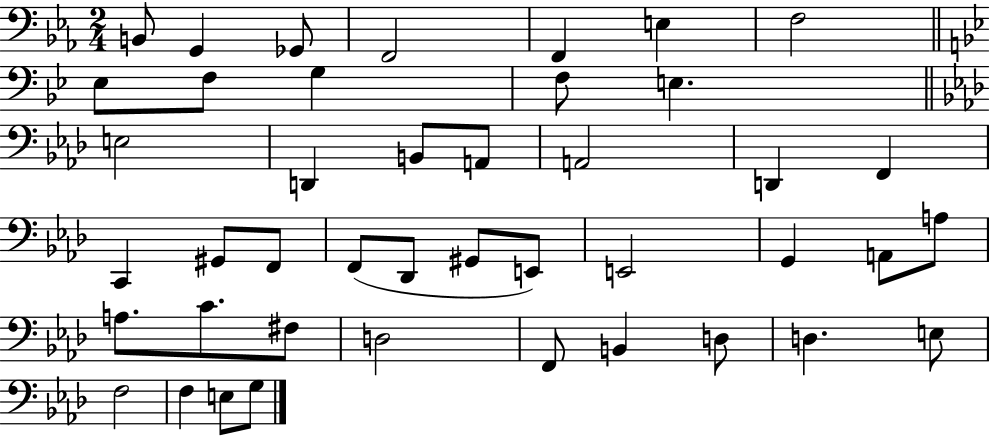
{
  \clef bass
  \numericTimeSignature
  \time 2/4
  \key ees \major
  b,8 g,4 ges,8 | f,2 | f,4 e4 | f2 | \break \bar "||" \break \key bes \major ees8 f8 g4 | f8 e4. | \bar "||" \break \key aes \major e2 | d,4 b,8 a,8 | a,2 | d,4 f,4 | \break c,4 gis,8 f,8 | f,8( des,8 gis,8 e,8) | e,2 | g,4 a,8 a8 | \break a8. c'8. fis8 | d2 | f,8 b,4 d8 | d4. e8 | \break f2 | f4 e8 g8 | \bar "|."
}